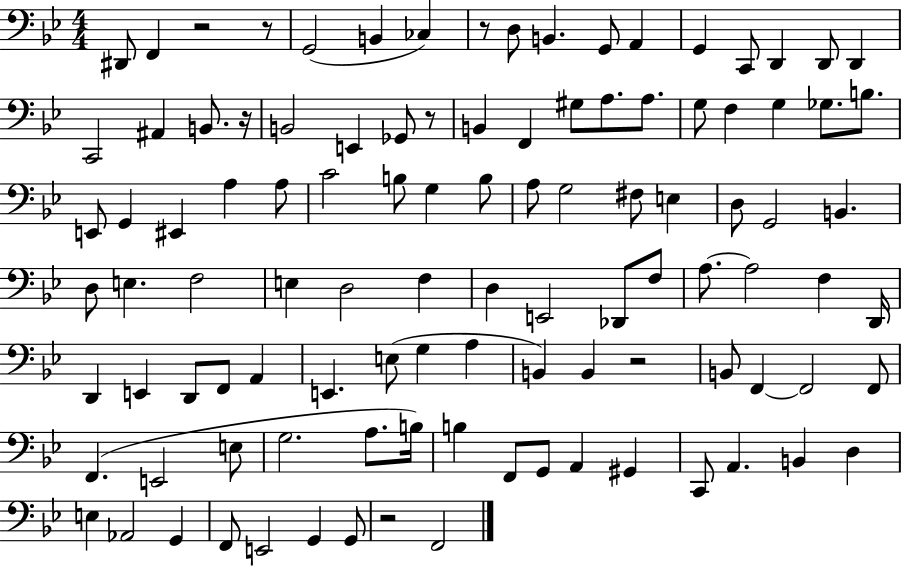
{
  \clef bass
  \numericTimeSignature
  \time 4/4
  \key bes \major
  dis,8 f,4 r2 r8 | g,2( b,4 ces4) | r8 d8 b,4. g,8 a,4 | g,4 c,8 d,4 d,8 d,4 | \break c,2 ais,4 b,8. r16 | b,2 e,4 ges,8 r8 | b,4 f,4 gis8 a8. a8. | g8 f4 g4 ges8. b8. | \break e,8 g,4 eis,4 a4 a8 | c'2 b8 g4 b8 | a8 g2 fis8 e4 | d8 g,2 b,4. | \break d8 e4. f2 | e4 d2 f4 | d4 e,2 des,8 f8 | a8.~ a2 f4 d,16 | \break d,4 e,4 d,8 f,8 a,4 | e,4. e8( g4 a4 | b,4) b,4 r2 | b,8 f,4~ f,2 f,8 | \break f,4.( e,2 e8 | g2. a8. b16) | b4 f,8 g,8 a,4 gis,4 | c,8 a,4. b,4 d4 | \break e4 aes,2 g,4 | f,8 e,2 g,4 g,8 | r2 f,2 | \bar "|."
}